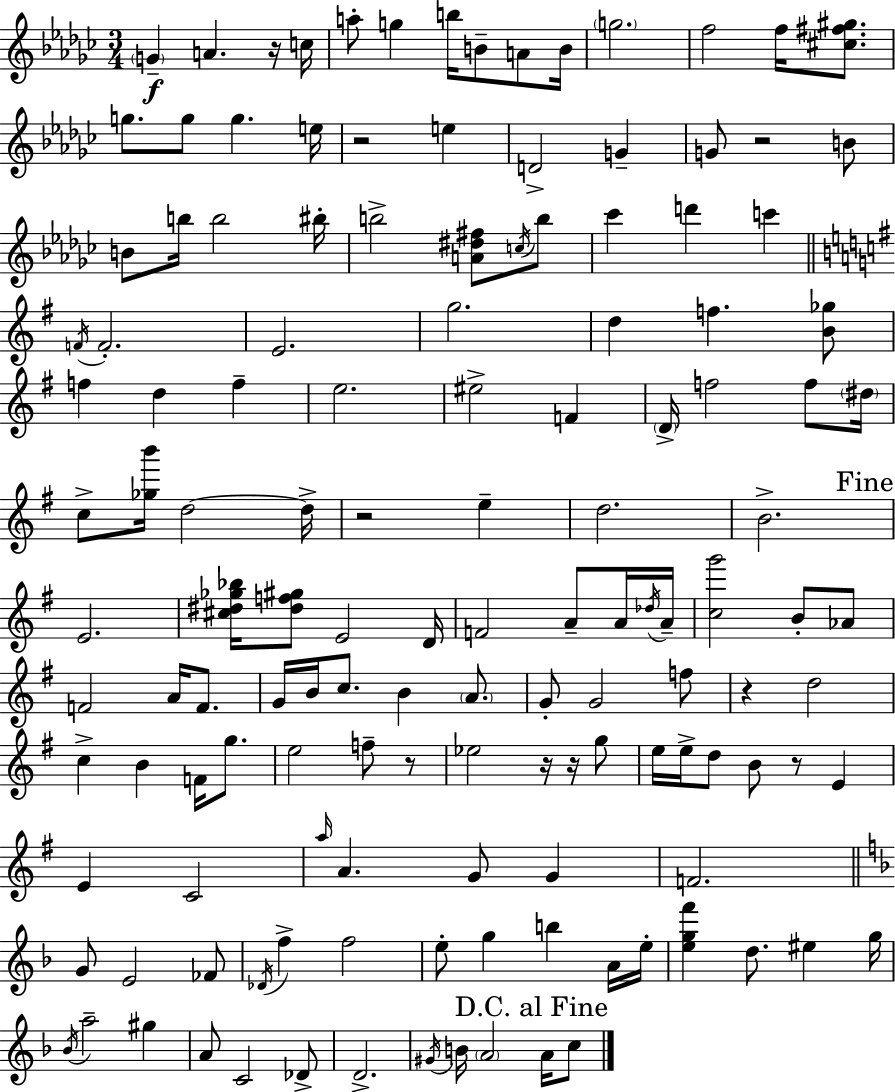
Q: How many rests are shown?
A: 9